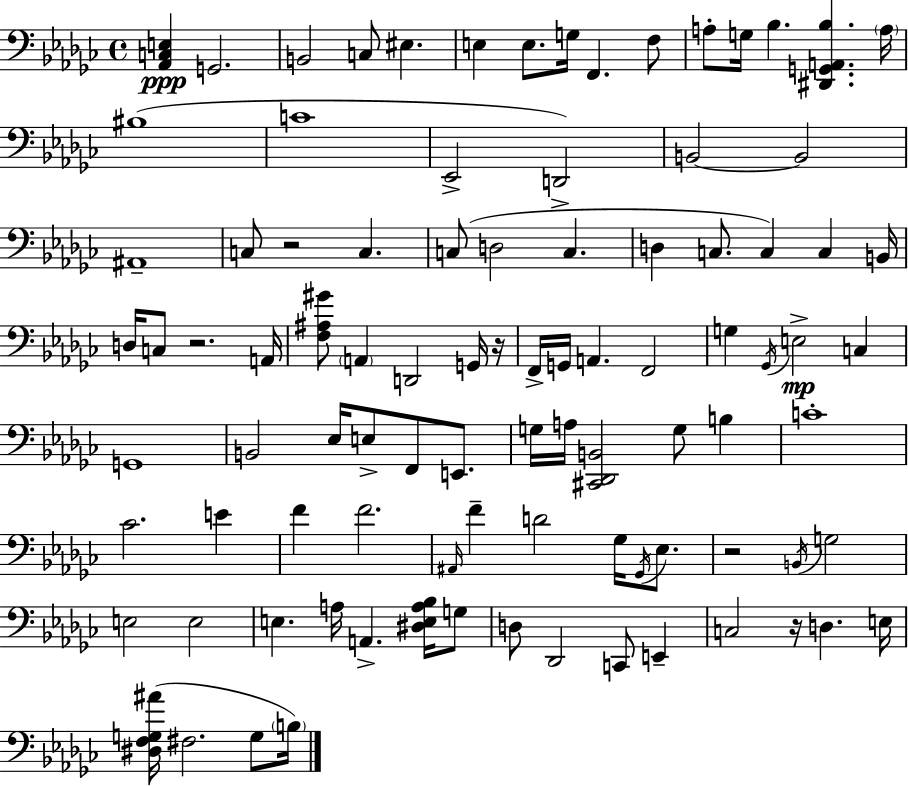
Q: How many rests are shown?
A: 5